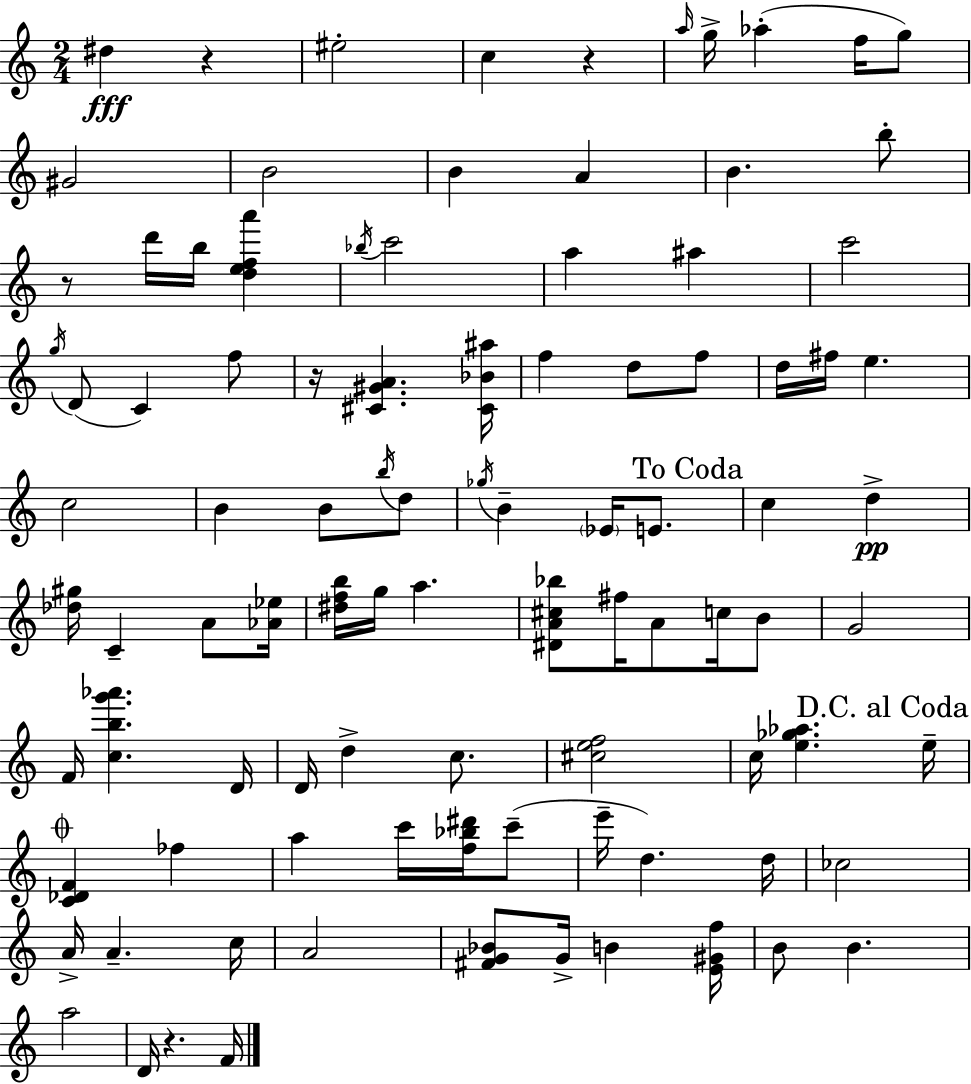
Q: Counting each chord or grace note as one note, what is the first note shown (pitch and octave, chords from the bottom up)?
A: D#5